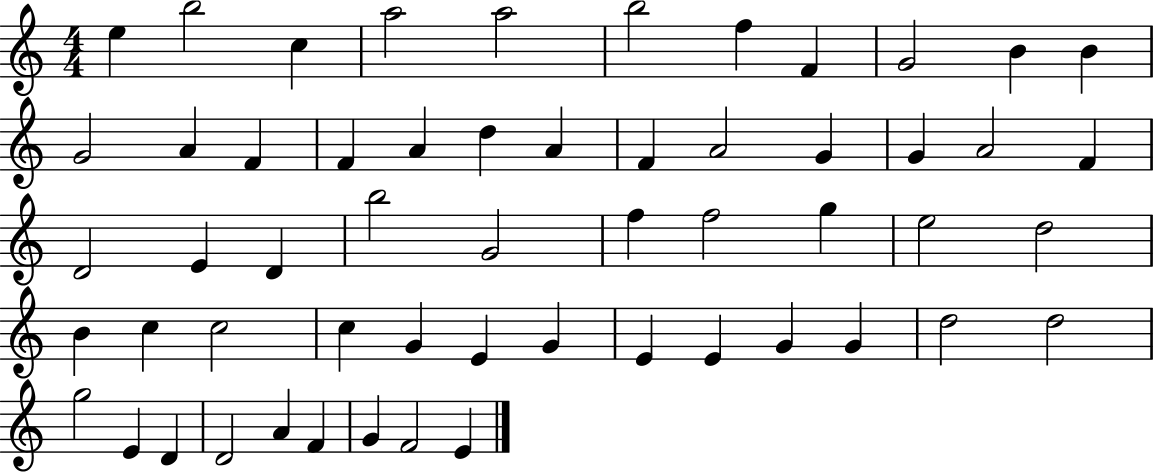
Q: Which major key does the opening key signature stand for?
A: C major